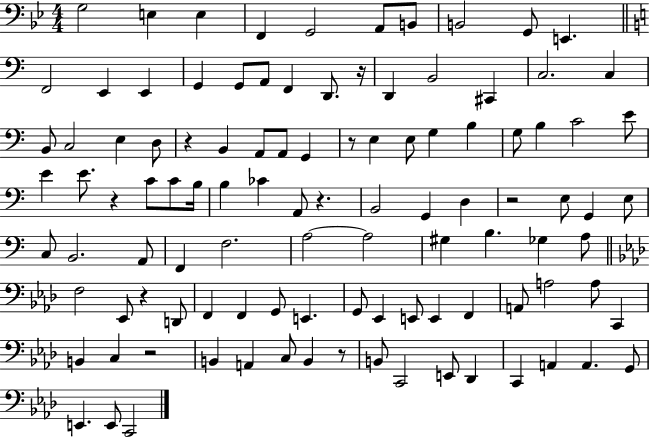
X:1
T:
M:4/4
L:1/8
K:Bb clef=bass
G,4 =E,2 =E,2 | F,,2 G,,4 A,, =B,, | =B,,4 G,, =E,,3 ||
K:C clef=bass
F,,4 E,,2 E,,2 | G,,2 G,, A,, F,,2 D,,3/2 z/2 | D,,2 B,,4 ^C,,2 | C,6 C,2 |
B,, C,4 E,2 D, | z2 B,,2 A,, A,, G,,2 | z E,2 E, G,2 B,2 | G, B,2 C4 E |
E2 E3/2 z2 C C B,/2 | B,2 _C2 A,, z3 | B,,4 G,,2 D,2 | z4 E, G,,2 E, |
C, B,,6 A,, | F,,2 F,6 | A,4- A,4 | ^G,2 B,3 _G,2 A, ||
K:Ab clef=bass
F,4 E,, z2 =D,, | F,,2 F,,2 G,, =E,,3 | G,, E,,2 =E,, =E,,2 F,,2 | =A,, =A,4 =A, C,,2 |
=B,,2 C,2 z4 | =B,,2 =A,,2 C, =B,,2 z | =B,, C,,4 =E,, D,,2 | C,,2 =A,,2 =A,,3 G,, |
=E,,3 =E,, C,,4 |]